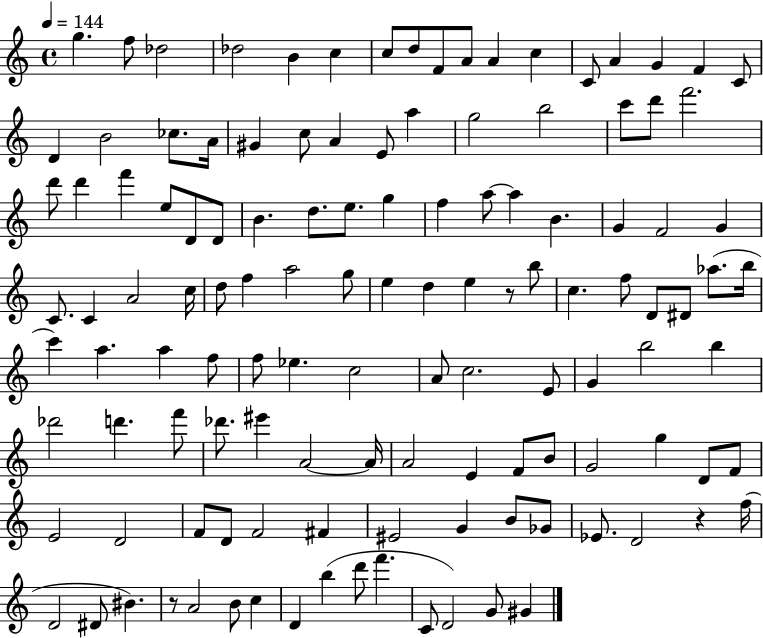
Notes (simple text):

G5/q. F5/e Db5/h Db5/h B4/q C5/q C5/e D5/e F4/e A4/e A4/q C5/q C4/e A4/q G4/q F4/q C4/e D4/q B4/h Cb5/e. A4/s G#4/q C5/e A4/q E4/e A5/q G5/h B5/h C6/e D6/e F6/h. D6/e D6/q F6/q E5/e D4/e D4/e B4/q. D5/e. E5/e. G5/q F5/q A5/e A5/q B4/q. G4/q F4/h G4/q C4/e. C4/q A4/h C5/s D5/e F5/q A5/h G5/e E5/q D5/q E5/q R/e B5/e C5/q. F5/e D4/e D#4/e Ab5/e. B5/s C6/q A5/q. A5/q F5/e F5/e Eb5/q. C5/h A4/e C5/h. E4/e G4/q B5/h B5/q Db6/h D6/q. F6/e Db6/e. E#6/q A4/h A4/s A4/h E4/q F4/e B4/e G4/h G5/q D4/e F4/e E4/h D4/h F4/e D4/e F4/h F#4/q E#4/h G4/q B4/e Gb4/e Eb4/e. D4/h R/q F5/s D4/h D#4/e B#4/q. R/e A4/h B4/e C5/q D4/q B5/q D6/e F6/q. C4/e D4/h G4/e G#4/q